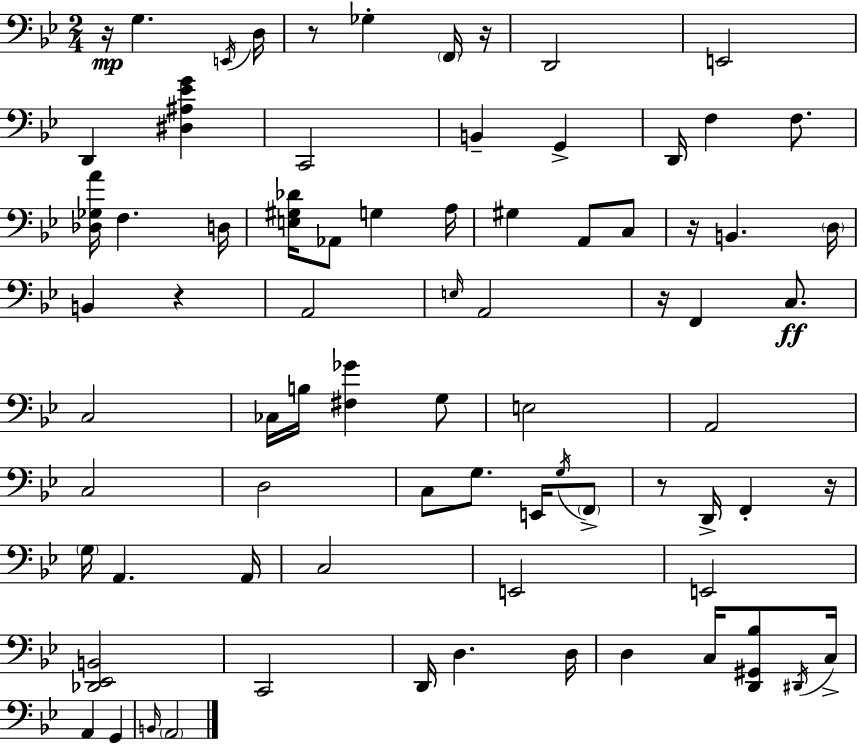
R/s G3/q. {E2/s} D3/s R/e Gb3/q F2/s R/s D2/h E2/h D2/q [D#3,A#3,Eb4,G4]/q C2/h B2/q G2/q D2/s F3/q F3/e. [Db3,Gb3,A4]/s F3/q. D3/s [E3,G#3,Db4]/s Ab2/e G3/q A3/s G#3/q A2/e C3/e R/s B2/q. D3/s B2/q R/q A2/h {E3/s} A2/h R/s F2/q C3/e. C3/h Cb3/s B3/s [F#3,Gb4]/q G3/e E3/h A2/h C3/h D3/h C3/e G3/e. E2/s {G3/s} F2/e R/e D2/s F2/q R/s G3/s A2/q. A2/s C3/h E2/h E2/h [Db2,Eb2,B2]/h C2/h D2/s D3/q. D3/s D3/q C3/s [D2,G#2,Bb3]/e {D#2/s} C3/s A2/q G2/q {B2/s} A2/h